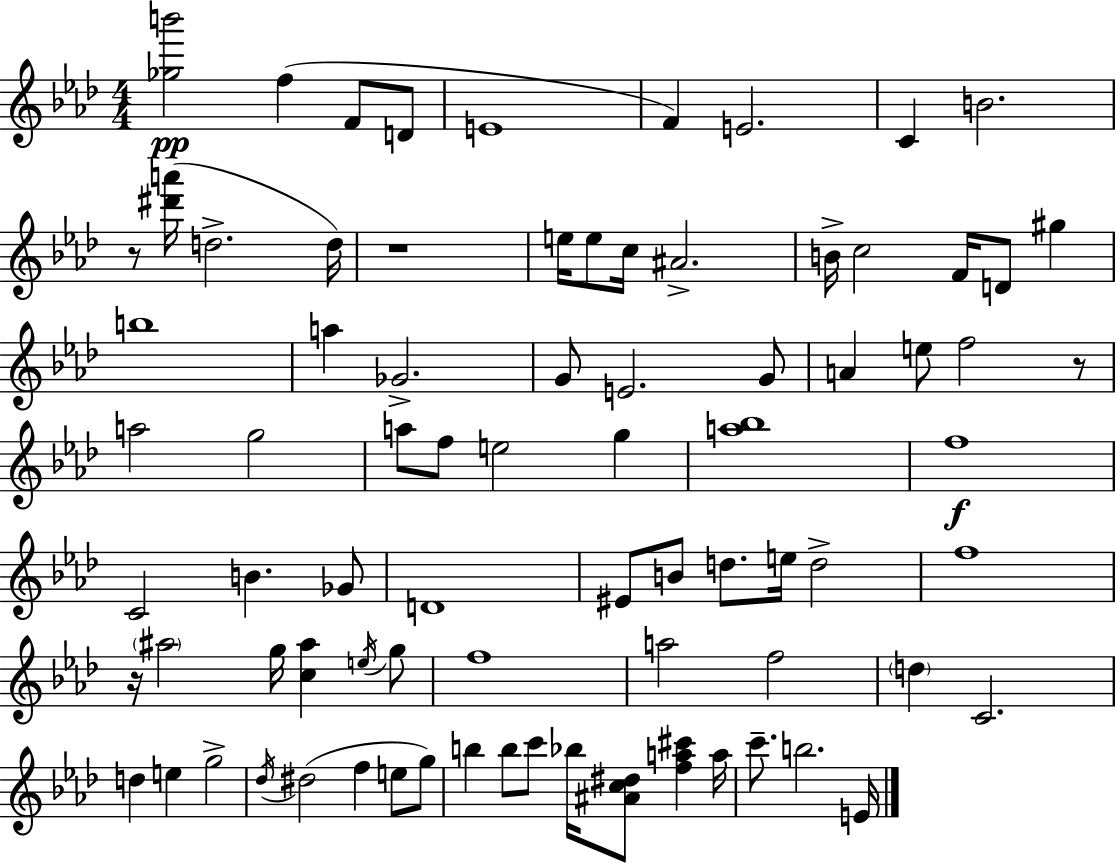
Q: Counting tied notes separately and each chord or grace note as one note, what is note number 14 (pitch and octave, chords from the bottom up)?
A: E5